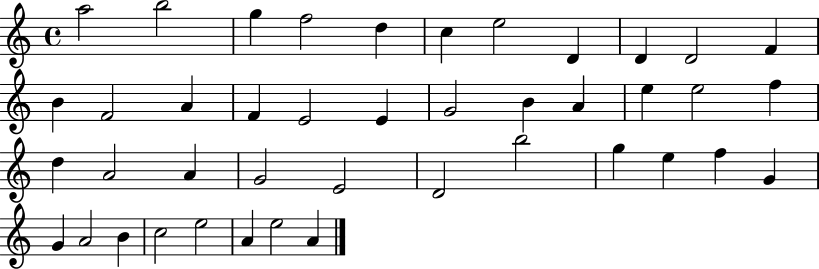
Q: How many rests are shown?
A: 0